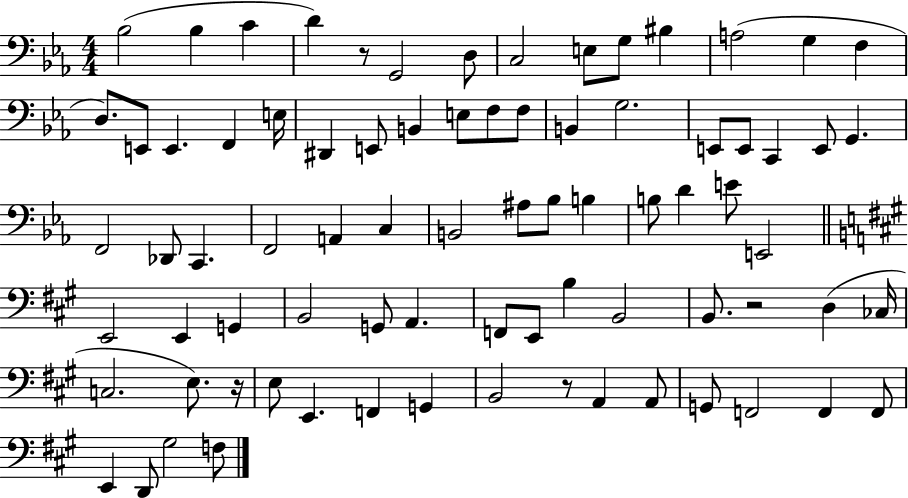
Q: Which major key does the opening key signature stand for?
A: Eb major